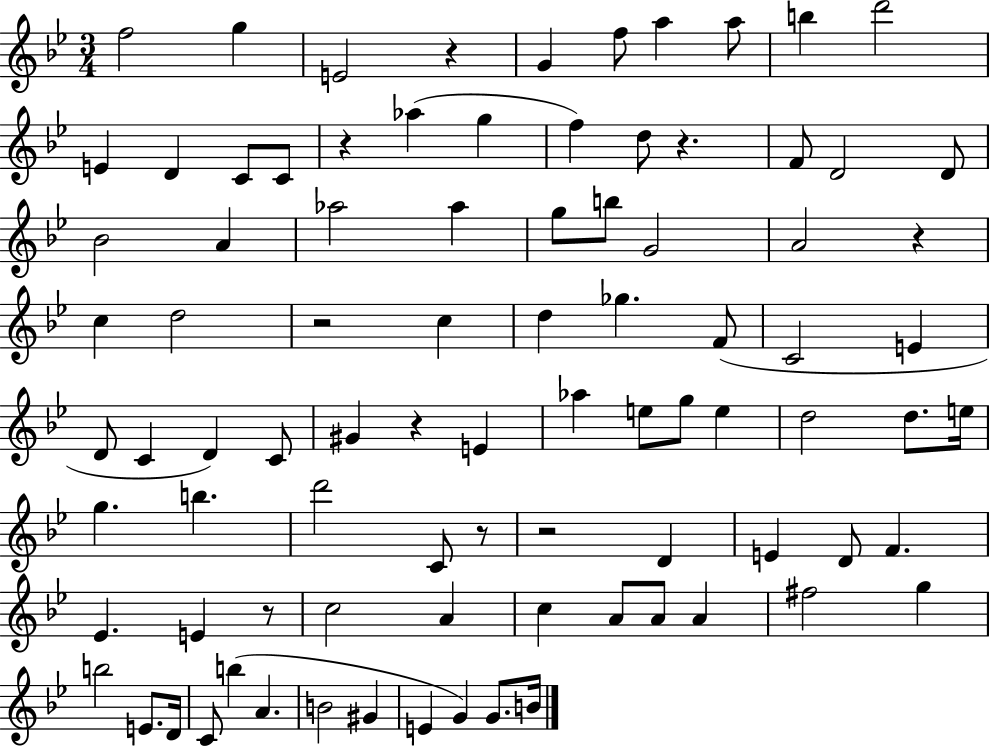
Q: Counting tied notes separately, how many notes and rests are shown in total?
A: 88